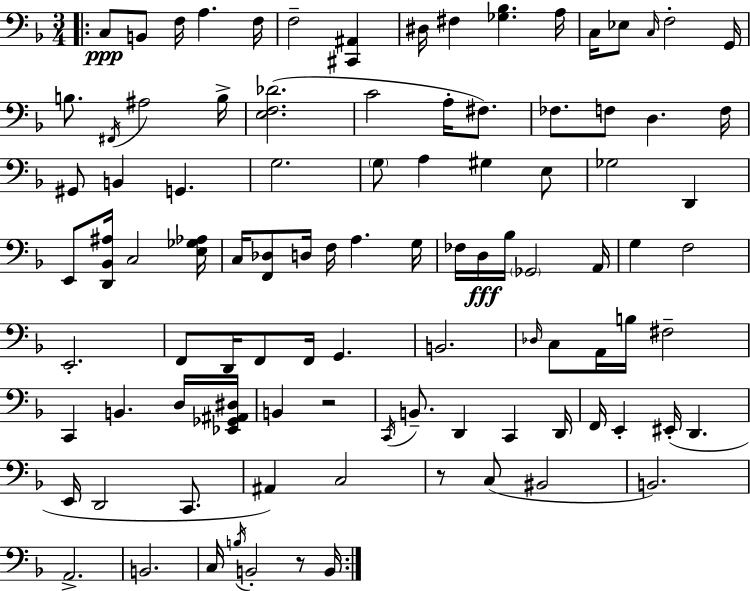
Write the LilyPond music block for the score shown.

{
  \clef bass
  \numericTimeSignature
  \time 3/4
  \key f \major
  \repeat volta 2 { \bar ".|:" c8\ppp b,8 f16 a4. f16 | f2-- <cis, ais,>4 | dis16 fis4 <ges bes>4. a16 | c16 ees8 \grace { c16 } f2-. g,16 | \break b8. \acciaccatura { fis,16 } ais2 b16-> | <e f des'>2.( | c'2 a16-. fis8.) | fes8. f8 d4. f16 | \break gis,8 b,4 g,4. | g2. | \parenthesize g8 a4 gis4 e8 | ges2 d,4 | \break e,8 <d, bes, ais>16 c2 <e ges aes>16 | c16 <f, des>8 d16 f16 a4. g16 | fes16 d16\fff bes16 \parenthesize ges,2 a,16 | g4 f2 | \break e,2.-. | f,8 d,16 f,8 f,16 g,4. | b,2. | \grace { des16 } c8 a,16 b16 fis2-- | \break c,4 b,4. d16 <ees, ges, ais, dis>16 | b,4 r2 | \acciaccatura { c,16 } b,8.-- d,4 c,4 d,16 | f,16 e,4-. eis,16-.( d,4. | \break e,16 d,2 c,8. | ais,4) c2 | r8 c8( bis,2 | b,2.) | \break a,2.-> | b,2. | c16 \acciaccatura { b16 } b,2-. r8 b,16 | }
}